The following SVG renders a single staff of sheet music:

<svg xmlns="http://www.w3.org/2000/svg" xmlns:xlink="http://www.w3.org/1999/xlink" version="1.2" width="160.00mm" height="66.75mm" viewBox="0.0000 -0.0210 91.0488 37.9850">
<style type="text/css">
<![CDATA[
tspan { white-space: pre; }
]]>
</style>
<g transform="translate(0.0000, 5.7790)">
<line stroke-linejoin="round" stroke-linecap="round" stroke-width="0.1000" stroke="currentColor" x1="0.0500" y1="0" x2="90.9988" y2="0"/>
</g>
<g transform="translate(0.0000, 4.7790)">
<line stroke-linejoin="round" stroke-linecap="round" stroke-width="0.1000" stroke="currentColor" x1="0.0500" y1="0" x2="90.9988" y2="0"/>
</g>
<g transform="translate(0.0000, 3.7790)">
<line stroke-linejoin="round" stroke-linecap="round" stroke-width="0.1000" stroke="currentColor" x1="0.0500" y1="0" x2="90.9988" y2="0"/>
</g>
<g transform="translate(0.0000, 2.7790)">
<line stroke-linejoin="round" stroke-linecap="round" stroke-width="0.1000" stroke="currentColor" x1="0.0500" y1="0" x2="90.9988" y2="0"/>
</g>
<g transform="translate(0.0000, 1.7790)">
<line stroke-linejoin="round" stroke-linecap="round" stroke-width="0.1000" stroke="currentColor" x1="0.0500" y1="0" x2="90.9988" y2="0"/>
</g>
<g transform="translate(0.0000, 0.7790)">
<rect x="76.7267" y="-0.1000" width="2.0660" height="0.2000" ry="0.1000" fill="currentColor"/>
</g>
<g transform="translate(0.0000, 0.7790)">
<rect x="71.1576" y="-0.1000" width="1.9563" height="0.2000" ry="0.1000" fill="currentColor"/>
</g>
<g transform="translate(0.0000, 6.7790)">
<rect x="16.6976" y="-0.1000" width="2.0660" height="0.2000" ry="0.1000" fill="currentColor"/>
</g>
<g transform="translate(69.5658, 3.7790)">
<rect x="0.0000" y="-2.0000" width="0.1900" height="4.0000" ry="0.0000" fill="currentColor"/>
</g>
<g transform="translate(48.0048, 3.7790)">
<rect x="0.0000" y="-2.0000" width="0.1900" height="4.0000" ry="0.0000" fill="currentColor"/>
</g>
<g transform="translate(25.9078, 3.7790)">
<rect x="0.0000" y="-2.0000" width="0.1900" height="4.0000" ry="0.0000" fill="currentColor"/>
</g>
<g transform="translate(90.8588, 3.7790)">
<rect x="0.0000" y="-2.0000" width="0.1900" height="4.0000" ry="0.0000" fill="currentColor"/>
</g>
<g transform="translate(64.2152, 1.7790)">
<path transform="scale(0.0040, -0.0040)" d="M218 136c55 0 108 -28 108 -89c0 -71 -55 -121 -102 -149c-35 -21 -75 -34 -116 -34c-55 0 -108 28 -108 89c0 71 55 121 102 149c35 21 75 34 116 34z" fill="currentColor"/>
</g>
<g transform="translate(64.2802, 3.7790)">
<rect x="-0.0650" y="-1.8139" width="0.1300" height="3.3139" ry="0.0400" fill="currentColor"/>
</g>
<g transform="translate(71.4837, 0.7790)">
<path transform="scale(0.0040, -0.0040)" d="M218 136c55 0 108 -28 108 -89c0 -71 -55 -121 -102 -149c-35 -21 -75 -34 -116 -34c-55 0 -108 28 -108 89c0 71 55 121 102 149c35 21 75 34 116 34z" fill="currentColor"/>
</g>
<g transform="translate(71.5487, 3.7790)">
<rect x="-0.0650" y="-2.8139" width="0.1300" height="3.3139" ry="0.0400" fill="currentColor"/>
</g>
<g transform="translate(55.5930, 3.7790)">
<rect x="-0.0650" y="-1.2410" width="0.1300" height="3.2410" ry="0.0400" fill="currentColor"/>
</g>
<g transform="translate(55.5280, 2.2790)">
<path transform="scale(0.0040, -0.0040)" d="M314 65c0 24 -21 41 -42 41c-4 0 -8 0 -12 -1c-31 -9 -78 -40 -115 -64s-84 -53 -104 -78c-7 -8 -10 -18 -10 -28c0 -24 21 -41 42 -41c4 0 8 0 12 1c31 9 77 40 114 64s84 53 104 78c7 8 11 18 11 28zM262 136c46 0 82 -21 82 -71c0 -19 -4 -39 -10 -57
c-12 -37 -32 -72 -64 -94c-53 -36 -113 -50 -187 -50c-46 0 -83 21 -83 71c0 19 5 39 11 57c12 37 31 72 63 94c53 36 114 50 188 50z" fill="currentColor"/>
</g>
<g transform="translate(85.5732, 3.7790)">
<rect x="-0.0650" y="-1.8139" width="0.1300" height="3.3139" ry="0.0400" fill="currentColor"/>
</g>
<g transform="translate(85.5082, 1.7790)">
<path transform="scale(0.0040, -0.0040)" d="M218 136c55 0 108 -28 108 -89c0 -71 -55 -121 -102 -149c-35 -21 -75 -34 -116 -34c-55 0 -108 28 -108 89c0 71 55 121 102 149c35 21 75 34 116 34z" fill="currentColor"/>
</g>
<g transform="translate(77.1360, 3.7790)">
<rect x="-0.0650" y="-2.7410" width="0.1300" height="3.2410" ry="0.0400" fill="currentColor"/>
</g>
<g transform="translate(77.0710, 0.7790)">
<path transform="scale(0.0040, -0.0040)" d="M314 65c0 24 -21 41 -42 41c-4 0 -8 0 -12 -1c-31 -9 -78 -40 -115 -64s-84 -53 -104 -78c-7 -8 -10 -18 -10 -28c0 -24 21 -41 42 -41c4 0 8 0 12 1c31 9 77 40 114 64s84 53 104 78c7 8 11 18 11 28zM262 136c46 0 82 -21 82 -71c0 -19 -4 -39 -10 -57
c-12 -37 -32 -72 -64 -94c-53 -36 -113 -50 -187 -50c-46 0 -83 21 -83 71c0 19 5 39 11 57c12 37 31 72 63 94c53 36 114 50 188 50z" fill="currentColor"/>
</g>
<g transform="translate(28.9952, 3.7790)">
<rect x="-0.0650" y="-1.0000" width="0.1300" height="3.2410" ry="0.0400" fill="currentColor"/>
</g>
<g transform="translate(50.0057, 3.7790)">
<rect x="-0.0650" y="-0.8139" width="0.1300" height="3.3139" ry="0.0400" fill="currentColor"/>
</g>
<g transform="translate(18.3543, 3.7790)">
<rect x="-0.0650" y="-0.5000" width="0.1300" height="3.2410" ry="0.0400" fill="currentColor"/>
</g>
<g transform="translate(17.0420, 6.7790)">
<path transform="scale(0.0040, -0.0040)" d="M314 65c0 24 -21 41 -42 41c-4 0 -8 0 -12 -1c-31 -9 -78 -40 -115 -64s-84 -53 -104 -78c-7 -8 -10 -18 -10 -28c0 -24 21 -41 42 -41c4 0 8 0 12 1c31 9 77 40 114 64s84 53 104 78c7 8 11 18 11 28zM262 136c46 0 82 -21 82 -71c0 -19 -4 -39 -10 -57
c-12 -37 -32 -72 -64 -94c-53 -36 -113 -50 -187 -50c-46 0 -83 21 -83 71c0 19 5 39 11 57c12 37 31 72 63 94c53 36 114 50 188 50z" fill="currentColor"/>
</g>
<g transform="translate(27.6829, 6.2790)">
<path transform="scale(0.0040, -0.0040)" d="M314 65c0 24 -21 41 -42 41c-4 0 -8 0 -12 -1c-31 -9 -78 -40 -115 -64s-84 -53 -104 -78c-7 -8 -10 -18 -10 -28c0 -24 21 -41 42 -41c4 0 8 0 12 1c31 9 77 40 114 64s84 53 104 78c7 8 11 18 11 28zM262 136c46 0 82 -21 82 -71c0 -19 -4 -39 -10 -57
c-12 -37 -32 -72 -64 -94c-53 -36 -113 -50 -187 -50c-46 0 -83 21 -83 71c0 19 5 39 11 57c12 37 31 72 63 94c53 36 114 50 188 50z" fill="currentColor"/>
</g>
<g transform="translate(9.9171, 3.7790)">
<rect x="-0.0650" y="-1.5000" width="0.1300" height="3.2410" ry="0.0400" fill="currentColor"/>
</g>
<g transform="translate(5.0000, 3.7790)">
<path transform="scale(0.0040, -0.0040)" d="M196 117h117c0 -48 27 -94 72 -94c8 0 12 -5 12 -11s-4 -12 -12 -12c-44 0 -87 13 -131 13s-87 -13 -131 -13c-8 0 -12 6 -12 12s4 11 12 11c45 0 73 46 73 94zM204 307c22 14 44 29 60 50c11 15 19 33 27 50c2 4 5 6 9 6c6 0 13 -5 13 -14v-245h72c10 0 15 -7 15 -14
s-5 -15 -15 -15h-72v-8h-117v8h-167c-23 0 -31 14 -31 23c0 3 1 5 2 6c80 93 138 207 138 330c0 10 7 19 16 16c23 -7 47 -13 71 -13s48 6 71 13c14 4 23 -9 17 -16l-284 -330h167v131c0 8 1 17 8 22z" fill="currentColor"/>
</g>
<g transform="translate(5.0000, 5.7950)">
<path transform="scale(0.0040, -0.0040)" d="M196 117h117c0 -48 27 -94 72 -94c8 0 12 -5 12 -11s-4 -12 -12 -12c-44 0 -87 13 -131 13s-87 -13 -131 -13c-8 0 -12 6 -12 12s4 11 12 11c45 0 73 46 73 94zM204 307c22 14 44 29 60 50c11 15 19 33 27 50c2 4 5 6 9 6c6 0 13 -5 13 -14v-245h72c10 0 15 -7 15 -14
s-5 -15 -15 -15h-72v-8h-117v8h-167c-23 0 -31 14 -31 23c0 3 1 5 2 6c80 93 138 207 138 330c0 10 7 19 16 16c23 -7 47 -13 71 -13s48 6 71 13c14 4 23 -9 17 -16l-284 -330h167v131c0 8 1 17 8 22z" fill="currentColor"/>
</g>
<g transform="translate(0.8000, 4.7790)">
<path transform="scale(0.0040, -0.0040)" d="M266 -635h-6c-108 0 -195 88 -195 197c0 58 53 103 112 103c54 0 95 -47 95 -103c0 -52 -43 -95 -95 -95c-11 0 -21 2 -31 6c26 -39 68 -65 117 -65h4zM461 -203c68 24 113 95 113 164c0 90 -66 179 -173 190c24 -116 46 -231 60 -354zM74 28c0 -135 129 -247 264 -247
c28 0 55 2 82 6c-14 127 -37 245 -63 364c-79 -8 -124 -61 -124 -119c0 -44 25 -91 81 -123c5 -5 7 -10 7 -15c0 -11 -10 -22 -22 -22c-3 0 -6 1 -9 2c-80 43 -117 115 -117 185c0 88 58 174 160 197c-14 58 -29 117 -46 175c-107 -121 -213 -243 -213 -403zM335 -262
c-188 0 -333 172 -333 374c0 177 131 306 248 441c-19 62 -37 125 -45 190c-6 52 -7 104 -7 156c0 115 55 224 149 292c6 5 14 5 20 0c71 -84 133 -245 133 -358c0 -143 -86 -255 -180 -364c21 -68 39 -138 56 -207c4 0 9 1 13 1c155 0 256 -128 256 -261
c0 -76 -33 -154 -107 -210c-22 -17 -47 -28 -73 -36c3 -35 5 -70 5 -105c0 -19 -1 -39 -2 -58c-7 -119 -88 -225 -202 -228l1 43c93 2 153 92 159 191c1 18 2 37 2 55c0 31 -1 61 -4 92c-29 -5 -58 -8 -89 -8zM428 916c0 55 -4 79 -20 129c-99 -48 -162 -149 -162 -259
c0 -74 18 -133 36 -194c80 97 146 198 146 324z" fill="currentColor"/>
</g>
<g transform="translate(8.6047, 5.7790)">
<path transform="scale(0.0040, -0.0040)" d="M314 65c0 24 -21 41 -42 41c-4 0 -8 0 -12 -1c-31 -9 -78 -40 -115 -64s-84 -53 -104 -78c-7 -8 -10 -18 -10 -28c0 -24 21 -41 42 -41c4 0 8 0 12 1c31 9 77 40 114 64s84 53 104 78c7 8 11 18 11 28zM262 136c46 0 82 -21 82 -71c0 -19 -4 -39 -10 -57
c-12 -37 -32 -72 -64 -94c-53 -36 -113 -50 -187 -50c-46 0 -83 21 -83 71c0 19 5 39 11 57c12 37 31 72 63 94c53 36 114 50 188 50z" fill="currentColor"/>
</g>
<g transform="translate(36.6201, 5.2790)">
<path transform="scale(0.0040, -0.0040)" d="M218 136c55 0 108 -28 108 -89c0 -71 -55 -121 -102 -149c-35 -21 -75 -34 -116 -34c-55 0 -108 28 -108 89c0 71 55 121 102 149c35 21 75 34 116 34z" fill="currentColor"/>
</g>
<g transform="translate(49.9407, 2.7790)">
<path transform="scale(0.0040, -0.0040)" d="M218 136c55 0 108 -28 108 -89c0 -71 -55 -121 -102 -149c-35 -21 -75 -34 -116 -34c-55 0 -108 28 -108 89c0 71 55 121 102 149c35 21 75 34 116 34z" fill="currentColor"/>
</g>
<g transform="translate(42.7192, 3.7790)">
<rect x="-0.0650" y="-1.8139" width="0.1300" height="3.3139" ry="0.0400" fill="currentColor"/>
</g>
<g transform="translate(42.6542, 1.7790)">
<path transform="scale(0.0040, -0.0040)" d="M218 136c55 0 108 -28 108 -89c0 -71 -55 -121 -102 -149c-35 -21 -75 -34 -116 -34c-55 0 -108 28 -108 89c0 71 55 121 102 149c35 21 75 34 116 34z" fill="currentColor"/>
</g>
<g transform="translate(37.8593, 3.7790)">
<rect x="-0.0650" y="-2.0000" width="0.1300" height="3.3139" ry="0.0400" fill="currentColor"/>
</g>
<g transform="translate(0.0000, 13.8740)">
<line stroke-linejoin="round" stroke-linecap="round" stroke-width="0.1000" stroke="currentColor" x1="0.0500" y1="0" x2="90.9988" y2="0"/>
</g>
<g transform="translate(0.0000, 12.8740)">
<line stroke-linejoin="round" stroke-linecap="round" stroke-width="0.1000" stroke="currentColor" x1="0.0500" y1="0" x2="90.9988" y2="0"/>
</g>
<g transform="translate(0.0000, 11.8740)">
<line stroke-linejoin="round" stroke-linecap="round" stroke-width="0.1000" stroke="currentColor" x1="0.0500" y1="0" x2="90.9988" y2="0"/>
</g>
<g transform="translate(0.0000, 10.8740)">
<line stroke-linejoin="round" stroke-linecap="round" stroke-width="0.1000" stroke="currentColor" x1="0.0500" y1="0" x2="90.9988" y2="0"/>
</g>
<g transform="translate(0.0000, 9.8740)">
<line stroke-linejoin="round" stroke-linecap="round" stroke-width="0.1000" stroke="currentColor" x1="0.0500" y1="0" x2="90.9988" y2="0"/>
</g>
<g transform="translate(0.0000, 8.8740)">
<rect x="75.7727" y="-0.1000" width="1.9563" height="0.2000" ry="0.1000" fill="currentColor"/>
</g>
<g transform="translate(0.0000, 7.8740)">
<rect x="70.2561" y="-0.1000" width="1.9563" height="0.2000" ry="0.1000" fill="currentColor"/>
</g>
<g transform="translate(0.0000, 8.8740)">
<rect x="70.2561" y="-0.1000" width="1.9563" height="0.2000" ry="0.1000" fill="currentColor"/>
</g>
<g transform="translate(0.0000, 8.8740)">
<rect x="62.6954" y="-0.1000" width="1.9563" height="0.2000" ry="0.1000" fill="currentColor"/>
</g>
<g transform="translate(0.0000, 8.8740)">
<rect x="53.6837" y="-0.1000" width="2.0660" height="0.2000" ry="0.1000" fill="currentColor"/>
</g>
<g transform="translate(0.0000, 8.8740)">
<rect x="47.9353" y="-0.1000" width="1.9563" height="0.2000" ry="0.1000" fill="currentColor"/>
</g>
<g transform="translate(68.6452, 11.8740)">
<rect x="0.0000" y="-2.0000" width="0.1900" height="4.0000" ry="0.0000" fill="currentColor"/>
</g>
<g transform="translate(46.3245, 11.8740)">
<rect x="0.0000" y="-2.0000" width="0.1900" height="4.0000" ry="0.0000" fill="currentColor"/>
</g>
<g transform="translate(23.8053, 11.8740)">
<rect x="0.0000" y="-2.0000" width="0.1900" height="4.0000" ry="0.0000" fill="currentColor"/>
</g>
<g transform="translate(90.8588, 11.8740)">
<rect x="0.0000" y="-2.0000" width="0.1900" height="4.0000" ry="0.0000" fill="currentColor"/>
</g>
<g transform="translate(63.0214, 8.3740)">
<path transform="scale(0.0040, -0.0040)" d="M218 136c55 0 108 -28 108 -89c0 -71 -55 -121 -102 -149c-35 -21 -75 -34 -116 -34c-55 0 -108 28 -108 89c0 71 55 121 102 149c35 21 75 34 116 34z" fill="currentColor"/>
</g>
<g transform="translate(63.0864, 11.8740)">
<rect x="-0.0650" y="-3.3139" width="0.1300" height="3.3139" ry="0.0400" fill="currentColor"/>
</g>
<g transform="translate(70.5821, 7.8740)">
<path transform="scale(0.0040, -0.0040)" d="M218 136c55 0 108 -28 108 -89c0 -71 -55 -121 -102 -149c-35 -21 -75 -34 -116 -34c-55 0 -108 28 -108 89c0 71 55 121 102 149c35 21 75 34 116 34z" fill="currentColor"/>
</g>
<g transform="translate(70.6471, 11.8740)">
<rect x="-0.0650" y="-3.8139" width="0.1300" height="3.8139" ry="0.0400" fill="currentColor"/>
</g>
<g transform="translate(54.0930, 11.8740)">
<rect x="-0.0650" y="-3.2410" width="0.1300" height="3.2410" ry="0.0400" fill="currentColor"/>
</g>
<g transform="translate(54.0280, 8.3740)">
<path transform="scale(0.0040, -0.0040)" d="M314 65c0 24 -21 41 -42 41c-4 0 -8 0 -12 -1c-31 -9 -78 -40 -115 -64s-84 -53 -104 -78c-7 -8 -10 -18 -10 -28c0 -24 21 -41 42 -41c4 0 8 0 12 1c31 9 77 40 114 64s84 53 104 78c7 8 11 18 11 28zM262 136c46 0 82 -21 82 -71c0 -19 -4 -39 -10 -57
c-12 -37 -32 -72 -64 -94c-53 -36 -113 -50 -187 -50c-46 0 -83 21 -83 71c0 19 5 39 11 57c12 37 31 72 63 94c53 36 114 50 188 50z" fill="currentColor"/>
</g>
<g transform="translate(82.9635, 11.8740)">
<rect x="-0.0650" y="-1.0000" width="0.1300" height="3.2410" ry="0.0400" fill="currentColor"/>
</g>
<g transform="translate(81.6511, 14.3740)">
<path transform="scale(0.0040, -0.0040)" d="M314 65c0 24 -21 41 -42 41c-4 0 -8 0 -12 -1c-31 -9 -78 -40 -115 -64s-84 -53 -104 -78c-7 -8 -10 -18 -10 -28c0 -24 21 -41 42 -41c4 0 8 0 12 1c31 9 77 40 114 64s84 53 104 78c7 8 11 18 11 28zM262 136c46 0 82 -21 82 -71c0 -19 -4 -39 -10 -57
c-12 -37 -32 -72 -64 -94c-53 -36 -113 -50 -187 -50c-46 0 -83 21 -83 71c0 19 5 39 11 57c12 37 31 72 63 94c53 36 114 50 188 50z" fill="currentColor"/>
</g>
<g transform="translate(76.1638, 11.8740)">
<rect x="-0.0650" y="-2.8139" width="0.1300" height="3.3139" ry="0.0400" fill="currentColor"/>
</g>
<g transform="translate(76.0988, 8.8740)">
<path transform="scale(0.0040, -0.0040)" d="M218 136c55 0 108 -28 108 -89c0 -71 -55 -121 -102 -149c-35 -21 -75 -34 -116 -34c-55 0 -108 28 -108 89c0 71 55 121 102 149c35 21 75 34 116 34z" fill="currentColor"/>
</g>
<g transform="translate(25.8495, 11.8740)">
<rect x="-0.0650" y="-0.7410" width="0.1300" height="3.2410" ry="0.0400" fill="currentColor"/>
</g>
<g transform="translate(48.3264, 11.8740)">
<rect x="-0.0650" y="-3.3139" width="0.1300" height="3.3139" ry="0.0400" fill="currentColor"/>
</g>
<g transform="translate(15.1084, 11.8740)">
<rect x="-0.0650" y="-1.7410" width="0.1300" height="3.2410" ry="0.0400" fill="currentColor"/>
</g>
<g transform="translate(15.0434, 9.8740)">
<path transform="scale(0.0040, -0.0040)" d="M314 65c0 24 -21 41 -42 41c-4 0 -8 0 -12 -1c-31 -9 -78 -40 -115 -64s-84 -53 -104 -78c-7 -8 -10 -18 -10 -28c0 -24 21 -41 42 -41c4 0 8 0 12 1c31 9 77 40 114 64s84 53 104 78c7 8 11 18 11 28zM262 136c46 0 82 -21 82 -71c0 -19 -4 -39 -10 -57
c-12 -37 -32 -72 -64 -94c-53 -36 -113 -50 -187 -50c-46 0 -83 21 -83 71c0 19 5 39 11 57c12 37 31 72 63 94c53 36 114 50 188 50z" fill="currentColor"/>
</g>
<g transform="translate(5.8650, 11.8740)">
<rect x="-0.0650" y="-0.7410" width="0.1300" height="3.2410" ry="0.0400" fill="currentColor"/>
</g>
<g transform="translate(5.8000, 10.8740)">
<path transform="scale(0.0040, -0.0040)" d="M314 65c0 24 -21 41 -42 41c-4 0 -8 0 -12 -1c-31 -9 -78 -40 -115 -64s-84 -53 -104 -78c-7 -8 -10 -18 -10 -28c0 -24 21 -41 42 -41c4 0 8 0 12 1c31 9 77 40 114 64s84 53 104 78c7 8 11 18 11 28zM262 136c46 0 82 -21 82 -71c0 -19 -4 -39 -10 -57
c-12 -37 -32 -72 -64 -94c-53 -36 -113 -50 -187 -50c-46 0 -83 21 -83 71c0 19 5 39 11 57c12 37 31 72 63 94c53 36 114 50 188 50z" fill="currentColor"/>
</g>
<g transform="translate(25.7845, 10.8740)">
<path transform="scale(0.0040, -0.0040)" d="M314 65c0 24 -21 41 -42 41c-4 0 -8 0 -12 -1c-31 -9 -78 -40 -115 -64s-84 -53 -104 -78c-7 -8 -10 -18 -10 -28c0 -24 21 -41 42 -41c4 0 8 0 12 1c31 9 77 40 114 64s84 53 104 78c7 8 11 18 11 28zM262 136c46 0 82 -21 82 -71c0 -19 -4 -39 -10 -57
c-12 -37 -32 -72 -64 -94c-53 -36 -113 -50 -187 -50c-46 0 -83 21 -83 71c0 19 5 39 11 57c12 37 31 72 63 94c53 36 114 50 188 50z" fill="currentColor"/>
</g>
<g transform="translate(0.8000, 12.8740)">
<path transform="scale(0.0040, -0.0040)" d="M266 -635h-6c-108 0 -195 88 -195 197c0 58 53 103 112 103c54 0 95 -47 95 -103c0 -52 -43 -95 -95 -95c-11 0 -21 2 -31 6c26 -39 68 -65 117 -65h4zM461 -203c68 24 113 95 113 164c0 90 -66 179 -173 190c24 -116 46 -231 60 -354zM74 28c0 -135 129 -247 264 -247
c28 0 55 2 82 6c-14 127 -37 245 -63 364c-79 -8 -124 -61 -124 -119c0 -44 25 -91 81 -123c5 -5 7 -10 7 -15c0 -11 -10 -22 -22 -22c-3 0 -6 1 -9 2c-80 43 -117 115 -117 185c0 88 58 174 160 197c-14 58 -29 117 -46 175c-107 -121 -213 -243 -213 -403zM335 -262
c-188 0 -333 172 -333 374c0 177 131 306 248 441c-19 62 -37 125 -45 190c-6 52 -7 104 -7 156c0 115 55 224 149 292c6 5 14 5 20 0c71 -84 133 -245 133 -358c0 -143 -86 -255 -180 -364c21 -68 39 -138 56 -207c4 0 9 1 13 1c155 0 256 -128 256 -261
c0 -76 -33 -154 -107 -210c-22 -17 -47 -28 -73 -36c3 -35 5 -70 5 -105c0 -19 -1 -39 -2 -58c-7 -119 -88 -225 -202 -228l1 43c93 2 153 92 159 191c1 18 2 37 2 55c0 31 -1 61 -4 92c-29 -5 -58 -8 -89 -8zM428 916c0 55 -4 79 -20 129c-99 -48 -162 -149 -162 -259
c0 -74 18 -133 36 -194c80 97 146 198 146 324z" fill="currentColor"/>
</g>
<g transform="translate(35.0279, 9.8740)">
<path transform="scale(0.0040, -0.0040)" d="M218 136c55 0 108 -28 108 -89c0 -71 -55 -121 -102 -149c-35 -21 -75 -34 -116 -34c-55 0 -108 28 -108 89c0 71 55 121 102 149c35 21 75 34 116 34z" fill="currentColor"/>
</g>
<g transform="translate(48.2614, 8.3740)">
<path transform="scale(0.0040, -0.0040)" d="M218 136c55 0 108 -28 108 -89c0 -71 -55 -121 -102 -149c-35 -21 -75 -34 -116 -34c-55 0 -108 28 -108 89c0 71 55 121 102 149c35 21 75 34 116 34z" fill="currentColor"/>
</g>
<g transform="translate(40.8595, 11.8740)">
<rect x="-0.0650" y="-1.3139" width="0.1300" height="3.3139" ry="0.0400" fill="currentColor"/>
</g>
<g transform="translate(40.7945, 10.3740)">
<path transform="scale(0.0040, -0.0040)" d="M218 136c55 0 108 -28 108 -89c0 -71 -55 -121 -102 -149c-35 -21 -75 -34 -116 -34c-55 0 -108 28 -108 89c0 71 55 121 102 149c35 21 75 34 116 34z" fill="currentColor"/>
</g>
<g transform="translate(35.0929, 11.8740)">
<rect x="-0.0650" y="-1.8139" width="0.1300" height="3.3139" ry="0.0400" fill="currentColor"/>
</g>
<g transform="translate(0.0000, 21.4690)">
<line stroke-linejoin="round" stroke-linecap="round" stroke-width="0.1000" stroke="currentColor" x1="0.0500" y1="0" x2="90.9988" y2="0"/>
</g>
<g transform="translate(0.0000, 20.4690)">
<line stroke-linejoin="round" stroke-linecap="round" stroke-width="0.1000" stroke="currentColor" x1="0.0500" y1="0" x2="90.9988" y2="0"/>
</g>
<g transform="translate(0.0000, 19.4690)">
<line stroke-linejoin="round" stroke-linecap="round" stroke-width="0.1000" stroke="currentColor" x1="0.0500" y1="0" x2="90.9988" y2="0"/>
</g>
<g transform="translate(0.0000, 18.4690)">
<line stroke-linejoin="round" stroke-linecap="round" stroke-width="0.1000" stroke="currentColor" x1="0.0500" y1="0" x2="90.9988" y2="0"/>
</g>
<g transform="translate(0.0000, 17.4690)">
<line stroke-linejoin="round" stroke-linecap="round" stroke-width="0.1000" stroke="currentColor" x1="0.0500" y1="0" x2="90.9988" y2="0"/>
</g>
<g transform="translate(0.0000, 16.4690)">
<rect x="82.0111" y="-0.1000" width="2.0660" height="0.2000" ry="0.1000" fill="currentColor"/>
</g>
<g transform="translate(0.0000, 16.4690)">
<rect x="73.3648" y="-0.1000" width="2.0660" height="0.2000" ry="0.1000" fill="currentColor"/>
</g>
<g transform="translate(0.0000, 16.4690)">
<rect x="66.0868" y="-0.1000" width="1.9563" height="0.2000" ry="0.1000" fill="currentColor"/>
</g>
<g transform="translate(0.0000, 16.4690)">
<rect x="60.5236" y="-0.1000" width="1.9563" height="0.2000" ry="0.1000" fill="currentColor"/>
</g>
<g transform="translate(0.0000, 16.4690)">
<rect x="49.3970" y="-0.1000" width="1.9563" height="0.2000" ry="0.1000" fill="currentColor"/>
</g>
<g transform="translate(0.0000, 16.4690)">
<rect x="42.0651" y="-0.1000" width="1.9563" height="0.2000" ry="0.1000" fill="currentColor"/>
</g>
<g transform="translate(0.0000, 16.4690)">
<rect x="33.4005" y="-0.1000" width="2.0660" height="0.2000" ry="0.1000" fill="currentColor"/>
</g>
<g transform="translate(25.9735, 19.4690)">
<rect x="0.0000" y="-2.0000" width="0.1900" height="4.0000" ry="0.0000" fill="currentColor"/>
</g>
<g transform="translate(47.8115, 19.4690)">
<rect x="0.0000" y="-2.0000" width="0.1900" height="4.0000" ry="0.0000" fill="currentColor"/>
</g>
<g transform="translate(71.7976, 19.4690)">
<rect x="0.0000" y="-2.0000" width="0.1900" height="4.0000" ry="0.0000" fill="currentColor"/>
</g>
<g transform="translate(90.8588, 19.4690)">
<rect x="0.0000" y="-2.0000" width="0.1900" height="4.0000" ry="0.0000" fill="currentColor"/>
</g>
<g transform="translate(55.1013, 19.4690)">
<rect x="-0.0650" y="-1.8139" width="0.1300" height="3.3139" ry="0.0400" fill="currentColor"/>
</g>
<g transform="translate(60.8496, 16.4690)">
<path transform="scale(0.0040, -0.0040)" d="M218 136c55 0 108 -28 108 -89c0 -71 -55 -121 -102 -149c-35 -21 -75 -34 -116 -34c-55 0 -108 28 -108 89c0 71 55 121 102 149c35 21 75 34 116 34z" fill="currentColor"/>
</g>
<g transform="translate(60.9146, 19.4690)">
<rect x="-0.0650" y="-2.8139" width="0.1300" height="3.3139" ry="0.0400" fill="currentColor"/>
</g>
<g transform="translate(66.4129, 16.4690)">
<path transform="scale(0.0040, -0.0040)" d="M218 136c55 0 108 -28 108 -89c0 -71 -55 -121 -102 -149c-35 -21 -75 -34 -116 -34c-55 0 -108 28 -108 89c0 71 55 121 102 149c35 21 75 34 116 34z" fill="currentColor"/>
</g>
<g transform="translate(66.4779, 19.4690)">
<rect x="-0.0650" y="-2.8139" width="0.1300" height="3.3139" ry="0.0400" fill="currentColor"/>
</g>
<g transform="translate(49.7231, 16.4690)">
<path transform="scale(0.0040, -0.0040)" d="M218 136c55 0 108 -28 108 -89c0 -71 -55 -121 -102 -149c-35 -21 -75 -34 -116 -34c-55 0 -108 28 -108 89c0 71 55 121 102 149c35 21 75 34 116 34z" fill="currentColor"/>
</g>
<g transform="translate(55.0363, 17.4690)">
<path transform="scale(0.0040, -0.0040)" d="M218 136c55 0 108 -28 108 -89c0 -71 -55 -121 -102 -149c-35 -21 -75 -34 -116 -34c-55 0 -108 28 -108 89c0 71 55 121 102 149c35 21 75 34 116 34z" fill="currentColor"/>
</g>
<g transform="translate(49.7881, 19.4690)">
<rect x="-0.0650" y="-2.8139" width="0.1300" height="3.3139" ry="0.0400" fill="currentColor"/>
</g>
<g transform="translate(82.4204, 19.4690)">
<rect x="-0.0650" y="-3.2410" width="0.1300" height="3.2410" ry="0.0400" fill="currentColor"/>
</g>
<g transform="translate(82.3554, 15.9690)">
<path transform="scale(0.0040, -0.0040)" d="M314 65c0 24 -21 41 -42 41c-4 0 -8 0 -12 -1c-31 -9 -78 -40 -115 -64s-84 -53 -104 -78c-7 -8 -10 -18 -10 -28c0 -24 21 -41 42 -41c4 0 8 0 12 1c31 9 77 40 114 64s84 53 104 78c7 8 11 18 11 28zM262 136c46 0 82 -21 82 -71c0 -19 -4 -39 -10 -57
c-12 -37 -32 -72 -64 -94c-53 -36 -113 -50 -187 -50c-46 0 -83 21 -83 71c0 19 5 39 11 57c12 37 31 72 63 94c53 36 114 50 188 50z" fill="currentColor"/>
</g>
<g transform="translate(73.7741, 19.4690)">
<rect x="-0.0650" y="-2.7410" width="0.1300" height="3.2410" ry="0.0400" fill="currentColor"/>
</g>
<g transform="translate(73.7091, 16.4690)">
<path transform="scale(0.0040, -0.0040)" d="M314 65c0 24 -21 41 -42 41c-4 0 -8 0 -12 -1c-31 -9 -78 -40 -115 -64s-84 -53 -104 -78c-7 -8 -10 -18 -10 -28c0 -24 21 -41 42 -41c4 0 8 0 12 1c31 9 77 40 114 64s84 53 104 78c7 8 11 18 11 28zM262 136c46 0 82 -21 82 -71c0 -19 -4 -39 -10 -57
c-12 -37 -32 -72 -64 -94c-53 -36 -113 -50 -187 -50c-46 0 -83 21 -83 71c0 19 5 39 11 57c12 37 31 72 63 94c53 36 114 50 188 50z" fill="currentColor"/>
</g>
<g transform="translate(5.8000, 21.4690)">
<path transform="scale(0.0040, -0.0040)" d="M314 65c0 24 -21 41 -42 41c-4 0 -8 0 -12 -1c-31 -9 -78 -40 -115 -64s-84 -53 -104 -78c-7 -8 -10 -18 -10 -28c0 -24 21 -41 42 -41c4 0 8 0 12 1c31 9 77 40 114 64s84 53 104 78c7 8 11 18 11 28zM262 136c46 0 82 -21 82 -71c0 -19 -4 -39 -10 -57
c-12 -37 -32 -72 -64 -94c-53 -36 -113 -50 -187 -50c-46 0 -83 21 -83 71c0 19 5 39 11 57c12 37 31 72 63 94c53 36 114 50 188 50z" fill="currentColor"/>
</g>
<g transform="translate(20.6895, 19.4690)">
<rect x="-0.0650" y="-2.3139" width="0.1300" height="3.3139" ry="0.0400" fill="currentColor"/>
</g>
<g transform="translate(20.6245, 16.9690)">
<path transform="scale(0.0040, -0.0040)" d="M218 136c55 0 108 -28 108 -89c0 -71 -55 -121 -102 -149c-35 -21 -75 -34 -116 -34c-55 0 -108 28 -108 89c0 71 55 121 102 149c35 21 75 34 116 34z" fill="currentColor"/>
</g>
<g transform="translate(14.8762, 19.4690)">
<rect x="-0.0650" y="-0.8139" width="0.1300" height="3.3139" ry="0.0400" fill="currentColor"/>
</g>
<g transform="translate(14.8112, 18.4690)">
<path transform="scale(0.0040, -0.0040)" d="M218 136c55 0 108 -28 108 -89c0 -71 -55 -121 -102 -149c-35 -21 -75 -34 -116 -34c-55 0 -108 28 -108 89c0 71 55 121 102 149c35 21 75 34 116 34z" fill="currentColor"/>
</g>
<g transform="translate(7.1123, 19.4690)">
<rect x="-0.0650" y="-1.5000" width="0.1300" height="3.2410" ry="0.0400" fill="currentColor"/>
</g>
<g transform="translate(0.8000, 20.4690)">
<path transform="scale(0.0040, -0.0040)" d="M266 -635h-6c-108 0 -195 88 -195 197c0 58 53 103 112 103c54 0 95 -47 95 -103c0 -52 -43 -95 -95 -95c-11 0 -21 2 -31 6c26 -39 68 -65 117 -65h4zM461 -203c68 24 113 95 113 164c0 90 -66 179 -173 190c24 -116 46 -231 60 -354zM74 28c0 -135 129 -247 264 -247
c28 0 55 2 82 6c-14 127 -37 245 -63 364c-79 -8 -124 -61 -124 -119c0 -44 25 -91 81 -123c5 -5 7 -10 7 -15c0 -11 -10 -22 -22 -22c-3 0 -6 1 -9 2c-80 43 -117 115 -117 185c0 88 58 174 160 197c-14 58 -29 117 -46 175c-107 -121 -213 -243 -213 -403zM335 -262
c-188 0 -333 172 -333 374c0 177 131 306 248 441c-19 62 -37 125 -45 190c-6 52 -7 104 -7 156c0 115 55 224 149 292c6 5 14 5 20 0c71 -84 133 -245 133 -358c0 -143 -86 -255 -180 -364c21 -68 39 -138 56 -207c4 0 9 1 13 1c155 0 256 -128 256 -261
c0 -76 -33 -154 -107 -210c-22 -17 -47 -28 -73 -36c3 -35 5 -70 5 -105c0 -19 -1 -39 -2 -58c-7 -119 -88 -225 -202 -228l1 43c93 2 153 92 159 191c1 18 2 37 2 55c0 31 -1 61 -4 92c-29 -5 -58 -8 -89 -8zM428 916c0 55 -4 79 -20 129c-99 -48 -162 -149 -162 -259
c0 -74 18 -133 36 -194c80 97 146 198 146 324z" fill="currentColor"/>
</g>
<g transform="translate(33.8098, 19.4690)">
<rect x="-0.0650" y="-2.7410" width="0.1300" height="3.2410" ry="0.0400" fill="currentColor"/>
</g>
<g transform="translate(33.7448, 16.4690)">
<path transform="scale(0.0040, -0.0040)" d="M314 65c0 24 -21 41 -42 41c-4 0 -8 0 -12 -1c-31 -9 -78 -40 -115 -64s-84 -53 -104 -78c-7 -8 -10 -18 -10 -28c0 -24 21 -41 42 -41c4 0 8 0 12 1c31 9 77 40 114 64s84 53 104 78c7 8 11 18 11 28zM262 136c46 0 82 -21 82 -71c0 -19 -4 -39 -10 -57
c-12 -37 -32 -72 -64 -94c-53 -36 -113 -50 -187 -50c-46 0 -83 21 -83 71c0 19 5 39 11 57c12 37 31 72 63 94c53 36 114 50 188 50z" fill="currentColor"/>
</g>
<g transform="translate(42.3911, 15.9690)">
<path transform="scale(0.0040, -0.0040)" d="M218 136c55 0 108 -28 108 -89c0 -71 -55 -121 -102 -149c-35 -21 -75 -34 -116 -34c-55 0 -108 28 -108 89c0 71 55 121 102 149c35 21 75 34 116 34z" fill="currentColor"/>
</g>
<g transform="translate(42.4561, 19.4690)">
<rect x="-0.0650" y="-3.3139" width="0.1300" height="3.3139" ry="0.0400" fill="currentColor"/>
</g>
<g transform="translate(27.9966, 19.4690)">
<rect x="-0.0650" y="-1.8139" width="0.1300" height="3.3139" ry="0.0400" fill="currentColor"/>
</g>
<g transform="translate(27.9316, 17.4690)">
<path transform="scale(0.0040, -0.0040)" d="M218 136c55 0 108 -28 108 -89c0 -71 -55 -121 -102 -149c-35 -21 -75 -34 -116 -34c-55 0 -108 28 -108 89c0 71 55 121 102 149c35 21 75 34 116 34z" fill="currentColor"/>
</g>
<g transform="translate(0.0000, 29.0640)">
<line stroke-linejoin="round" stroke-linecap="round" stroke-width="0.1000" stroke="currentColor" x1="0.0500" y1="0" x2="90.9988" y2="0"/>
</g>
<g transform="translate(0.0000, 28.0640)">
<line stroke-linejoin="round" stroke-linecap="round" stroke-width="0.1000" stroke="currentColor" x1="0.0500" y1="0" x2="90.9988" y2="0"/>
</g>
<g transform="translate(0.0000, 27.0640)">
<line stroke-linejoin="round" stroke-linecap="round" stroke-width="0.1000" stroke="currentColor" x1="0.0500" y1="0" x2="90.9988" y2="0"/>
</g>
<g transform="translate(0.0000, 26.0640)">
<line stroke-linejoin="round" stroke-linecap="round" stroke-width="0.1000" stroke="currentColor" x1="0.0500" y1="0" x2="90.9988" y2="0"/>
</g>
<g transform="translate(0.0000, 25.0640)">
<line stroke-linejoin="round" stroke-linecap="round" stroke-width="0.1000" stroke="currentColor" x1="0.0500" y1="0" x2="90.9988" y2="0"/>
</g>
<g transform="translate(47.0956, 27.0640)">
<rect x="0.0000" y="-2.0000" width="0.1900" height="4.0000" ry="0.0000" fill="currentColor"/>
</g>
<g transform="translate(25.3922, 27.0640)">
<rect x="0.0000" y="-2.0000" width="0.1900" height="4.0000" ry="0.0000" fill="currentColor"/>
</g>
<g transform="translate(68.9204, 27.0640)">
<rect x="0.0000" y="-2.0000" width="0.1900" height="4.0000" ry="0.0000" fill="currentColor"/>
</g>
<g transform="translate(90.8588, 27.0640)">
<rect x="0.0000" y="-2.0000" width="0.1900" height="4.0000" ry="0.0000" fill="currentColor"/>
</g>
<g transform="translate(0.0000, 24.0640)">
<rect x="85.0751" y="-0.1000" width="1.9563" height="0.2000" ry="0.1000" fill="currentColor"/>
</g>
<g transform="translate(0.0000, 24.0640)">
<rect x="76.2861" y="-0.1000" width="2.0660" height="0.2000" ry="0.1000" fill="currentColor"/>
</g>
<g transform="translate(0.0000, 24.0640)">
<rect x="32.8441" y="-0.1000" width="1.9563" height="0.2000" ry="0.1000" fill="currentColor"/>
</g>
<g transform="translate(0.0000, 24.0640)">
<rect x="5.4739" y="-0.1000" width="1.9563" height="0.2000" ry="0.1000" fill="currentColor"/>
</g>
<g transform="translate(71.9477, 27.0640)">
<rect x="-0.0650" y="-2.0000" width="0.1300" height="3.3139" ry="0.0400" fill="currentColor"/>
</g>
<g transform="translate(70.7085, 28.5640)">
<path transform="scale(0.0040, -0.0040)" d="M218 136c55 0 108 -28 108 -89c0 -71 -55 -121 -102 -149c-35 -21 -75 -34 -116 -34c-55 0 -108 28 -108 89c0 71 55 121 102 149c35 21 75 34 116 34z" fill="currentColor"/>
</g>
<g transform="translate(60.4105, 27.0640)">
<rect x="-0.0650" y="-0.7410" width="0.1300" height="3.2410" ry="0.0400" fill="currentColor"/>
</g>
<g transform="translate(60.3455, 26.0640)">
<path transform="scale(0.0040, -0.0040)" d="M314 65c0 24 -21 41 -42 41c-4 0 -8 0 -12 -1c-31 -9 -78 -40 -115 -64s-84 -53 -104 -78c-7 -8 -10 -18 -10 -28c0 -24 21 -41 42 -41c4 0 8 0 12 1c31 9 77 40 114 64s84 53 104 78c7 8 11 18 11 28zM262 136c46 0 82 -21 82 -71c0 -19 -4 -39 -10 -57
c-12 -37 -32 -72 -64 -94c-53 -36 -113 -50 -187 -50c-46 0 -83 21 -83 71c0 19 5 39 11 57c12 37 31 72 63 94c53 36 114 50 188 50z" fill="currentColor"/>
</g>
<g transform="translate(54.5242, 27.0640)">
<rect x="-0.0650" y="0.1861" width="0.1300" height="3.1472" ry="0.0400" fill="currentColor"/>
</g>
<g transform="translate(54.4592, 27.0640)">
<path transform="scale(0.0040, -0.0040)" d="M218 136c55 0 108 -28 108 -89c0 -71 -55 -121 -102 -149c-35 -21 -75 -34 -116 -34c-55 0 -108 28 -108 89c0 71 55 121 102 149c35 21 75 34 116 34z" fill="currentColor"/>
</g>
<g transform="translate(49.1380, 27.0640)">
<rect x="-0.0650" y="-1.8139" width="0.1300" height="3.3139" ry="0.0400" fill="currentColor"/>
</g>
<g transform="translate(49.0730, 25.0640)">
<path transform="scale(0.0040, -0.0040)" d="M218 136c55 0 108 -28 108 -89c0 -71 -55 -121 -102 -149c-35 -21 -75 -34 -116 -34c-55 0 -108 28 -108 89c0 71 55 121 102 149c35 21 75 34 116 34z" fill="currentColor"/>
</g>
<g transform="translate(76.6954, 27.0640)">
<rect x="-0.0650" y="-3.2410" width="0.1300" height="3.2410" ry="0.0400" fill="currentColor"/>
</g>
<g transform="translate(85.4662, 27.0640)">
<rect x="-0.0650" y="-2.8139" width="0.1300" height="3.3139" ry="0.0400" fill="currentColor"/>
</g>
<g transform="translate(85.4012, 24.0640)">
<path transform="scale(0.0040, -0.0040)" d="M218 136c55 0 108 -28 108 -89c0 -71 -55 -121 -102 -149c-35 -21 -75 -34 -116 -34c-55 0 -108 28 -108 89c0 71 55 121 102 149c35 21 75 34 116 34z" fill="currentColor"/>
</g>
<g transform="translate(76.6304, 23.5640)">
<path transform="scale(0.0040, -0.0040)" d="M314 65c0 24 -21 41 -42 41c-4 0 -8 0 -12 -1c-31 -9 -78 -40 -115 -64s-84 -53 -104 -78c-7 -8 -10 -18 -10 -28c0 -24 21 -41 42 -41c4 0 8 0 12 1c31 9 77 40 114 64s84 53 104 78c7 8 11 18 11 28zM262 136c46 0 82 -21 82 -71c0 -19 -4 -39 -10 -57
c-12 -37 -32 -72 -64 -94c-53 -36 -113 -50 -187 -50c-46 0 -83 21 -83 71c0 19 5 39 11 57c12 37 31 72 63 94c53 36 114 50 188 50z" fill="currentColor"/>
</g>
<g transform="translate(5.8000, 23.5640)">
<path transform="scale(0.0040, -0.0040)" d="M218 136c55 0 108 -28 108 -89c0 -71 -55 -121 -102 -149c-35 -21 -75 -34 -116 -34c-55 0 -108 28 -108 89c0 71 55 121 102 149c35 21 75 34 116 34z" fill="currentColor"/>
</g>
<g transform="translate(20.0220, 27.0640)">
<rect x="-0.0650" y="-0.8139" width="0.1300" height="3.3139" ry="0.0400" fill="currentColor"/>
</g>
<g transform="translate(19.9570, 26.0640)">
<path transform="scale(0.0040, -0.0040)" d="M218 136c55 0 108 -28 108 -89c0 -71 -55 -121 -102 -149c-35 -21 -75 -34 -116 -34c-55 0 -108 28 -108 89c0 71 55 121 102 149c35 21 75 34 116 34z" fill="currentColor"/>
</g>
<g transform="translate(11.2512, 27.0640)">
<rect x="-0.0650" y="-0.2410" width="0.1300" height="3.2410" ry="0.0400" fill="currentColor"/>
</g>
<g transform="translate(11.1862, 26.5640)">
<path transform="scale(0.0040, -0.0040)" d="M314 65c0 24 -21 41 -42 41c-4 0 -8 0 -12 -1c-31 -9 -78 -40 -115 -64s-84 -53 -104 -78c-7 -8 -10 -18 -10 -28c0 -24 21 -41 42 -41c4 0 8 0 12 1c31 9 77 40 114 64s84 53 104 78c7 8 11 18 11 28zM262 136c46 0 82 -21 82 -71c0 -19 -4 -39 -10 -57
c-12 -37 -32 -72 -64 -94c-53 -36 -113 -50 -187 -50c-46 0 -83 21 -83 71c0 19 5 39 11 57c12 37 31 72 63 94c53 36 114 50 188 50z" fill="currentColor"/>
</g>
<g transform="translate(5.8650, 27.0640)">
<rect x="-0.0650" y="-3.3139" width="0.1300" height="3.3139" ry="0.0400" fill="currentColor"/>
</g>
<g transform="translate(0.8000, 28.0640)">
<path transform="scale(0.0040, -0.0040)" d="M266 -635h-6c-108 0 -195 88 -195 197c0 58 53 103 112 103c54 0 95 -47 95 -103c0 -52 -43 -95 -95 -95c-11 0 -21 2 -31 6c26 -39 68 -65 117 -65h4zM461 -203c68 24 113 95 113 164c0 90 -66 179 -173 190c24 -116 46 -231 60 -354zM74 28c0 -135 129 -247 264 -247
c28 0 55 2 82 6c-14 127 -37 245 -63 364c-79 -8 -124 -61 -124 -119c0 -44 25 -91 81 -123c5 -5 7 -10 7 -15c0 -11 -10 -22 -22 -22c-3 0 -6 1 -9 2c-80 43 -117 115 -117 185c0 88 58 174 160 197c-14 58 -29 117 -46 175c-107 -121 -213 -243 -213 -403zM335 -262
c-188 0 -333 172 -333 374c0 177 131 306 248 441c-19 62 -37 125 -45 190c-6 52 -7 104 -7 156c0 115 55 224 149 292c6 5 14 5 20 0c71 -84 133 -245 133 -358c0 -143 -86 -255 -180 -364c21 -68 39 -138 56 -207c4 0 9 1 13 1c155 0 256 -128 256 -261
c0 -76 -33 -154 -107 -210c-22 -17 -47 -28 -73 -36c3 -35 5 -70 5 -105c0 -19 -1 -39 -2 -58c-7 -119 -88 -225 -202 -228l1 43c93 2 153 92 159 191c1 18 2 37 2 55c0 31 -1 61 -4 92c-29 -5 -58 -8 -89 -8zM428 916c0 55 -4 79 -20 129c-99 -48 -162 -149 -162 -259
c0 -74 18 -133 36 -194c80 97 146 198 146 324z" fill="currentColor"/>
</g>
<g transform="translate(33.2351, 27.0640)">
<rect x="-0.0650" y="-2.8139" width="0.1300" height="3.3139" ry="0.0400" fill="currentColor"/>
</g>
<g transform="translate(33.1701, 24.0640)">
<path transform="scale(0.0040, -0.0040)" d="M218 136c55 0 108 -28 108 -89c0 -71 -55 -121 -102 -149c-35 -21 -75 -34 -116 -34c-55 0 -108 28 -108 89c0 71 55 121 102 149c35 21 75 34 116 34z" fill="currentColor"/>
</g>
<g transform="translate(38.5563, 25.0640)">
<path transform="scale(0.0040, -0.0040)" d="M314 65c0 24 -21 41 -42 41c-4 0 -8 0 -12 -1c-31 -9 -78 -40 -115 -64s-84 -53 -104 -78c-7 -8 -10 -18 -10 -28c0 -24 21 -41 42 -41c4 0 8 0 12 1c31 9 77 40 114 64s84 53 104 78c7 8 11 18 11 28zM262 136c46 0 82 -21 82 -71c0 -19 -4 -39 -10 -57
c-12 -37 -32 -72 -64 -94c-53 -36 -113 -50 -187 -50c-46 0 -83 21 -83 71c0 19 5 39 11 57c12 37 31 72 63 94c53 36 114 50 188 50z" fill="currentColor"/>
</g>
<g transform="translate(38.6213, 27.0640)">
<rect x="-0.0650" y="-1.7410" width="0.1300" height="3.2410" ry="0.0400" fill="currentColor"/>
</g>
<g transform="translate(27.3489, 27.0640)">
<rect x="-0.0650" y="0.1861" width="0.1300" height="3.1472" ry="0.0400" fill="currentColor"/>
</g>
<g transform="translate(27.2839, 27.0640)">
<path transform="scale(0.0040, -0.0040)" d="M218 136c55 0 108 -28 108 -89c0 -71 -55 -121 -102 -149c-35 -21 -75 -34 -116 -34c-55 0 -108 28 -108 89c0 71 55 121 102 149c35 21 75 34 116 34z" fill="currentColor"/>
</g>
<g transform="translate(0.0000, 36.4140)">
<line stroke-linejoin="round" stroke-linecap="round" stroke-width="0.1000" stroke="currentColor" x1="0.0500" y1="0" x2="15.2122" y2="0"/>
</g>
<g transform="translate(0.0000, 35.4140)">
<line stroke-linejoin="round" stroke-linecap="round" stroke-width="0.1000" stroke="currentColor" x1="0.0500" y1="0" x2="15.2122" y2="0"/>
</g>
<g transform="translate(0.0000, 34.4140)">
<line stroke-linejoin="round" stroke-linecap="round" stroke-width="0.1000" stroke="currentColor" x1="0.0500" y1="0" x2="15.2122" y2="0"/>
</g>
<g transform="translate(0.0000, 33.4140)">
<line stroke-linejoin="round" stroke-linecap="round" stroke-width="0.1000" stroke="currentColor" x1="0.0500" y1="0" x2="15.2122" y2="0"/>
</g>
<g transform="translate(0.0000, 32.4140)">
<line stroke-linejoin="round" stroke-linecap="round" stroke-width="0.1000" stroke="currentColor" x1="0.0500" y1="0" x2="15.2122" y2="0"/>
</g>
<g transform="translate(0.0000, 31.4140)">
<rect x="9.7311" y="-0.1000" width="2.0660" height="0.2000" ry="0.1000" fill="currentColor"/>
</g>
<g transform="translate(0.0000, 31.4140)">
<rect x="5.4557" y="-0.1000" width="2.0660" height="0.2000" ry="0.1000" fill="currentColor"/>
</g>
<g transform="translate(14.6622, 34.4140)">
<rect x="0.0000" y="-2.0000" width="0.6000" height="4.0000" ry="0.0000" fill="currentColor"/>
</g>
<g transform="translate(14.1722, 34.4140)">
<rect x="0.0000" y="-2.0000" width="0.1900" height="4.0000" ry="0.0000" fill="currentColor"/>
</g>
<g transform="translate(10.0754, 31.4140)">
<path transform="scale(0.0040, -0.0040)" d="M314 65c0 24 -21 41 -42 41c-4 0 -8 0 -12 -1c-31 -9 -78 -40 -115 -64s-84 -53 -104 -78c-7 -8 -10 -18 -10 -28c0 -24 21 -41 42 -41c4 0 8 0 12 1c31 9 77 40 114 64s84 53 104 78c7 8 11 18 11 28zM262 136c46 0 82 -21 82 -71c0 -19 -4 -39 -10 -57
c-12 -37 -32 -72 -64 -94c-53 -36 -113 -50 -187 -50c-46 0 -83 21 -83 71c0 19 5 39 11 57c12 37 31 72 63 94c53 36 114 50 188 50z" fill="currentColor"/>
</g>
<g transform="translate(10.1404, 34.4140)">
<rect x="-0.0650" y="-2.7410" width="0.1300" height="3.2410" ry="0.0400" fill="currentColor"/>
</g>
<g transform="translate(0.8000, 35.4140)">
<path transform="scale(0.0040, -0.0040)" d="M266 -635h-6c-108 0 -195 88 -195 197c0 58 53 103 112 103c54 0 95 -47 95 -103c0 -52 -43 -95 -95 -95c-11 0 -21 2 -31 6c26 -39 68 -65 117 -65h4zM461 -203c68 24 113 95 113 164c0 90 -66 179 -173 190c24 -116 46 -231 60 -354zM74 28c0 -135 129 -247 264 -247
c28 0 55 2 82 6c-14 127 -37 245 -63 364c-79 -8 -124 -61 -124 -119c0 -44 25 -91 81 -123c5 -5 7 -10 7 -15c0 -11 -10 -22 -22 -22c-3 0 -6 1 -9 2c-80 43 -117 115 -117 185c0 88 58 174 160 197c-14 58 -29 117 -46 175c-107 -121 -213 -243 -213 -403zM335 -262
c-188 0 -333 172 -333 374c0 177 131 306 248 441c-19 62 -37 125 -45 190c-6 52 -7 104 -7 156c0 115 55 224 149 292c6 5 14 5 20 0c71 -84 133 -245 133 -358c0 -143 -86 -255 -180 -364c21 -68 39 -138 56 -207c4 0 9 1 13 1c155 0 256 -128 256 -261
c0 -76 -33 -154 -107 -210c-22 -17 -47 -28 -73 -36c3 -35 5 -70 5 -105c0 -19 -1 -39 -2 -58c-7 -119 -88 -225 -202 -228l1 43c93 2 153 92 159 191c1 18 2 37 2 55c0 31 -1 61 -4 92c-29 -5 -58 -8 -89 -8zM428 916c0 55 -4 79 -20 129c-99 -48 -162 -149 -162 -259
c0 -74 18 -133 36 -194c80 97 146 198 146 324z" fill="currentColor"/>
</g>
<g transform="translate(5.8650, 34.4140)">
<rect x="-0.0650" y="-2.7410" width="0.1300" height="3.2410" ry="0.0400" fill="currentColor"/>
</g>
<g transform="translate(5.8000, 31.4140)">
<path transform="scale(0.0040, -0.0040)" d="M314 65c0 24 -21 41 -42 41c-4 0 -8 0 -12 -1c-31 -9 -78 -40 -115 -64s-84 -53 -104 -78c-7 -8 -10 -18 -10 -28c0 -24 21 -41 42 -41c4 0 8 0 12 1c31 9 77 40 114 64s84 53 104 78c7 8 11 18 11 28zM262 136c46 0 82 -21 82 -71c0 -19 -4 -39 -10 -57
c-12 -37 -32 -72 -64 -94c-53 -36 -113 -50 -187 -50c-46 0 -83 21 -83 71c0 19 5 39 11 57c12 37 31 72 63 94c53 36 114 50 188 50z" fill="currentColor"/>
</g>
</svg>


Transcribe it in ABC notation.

X:1
T:
M:4/4
L:1/8
K:C
E4 C4 | D4 F2 f2 | d2 e4 f2 | a2 a4 f2 |
d4 f4 | d4 f2 e2 | b2 b4 b2 | c'2 a2 D4 |
E4 d2 g2 | f2 a4 b2 | a2 f2 a2 a2 | a4 b4 |
b2 c4 d2 | B2 a2 f4 | f2 B2 d4 | F2 b4 a2 |
a4 a4 |]